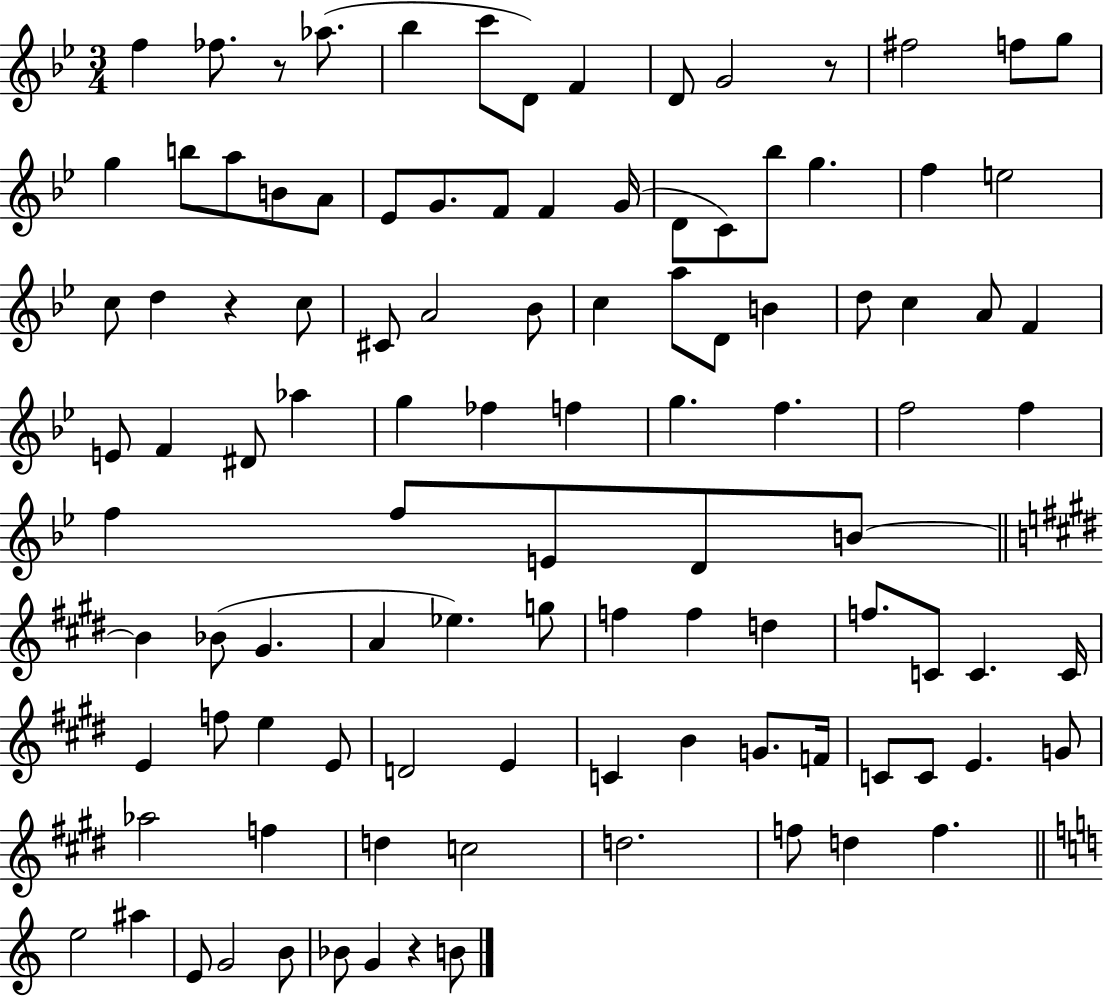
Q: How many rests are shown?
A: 4